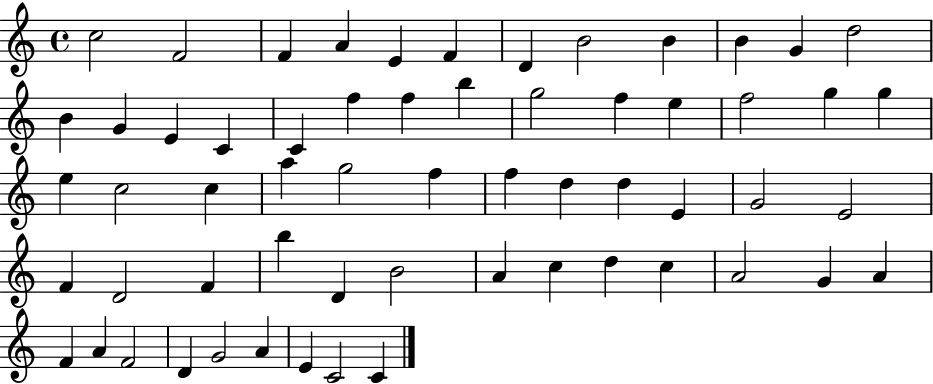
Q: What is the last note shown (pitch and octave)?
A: C4